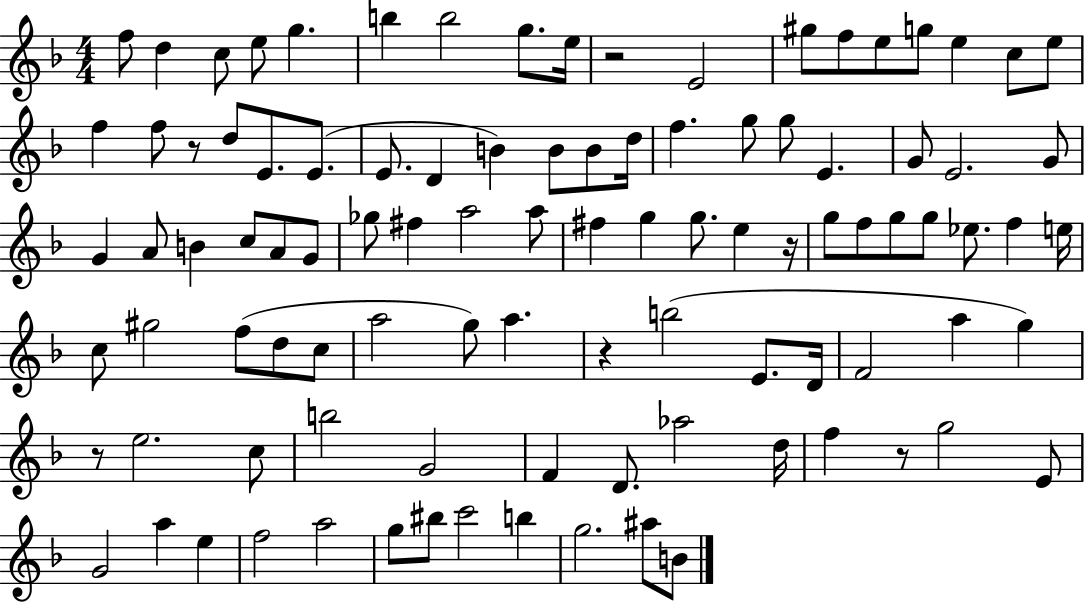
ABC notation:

X:1
T:
M:4/4
L:1/8
K:F
f d2 c e g3 | =b2 =b4 g3/2 e/2 | z4 E4 | ^g f e =g e2 c e |
f2 f z d E3/2 (E3/2 | E3/2 D2 =B2) =B =B d/2 | f3 g g E3 | G E6 G |
G2 A =B2 c A G | _g ^f2 a4 a | ^f2 g2 g3/2 e2 z/2 | g f g g _e3/2 f2 =e/2 |
c ^g4 (f d c | a4 g) a3 | z2 (=b4 E3/2 D/2 | F4 a2 g2) |
z e6 c | =b4 G4 | F2 D3/2 _a4 d/2 | f2 z g4 E |
G4 a2 e2 | f4 a4 | g ^b c'4 =b2 | g6 ^a =B |]